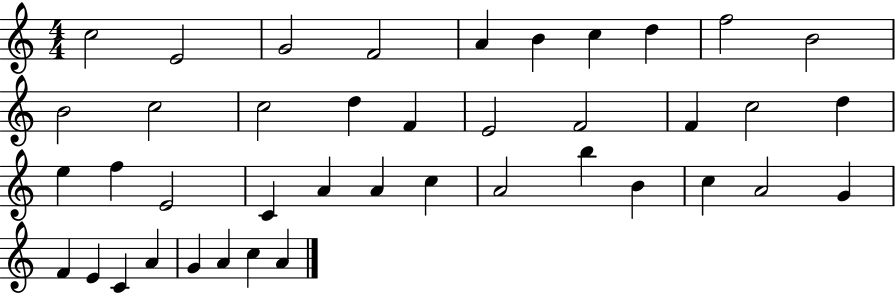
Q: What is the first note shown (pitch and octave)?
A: C5